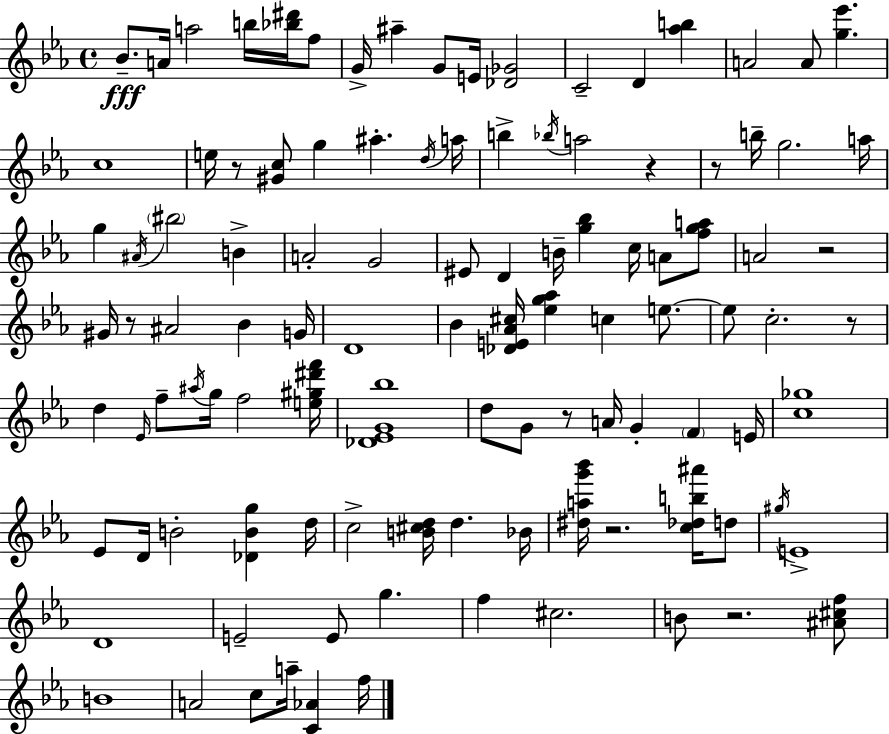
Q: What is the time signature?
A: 4/4